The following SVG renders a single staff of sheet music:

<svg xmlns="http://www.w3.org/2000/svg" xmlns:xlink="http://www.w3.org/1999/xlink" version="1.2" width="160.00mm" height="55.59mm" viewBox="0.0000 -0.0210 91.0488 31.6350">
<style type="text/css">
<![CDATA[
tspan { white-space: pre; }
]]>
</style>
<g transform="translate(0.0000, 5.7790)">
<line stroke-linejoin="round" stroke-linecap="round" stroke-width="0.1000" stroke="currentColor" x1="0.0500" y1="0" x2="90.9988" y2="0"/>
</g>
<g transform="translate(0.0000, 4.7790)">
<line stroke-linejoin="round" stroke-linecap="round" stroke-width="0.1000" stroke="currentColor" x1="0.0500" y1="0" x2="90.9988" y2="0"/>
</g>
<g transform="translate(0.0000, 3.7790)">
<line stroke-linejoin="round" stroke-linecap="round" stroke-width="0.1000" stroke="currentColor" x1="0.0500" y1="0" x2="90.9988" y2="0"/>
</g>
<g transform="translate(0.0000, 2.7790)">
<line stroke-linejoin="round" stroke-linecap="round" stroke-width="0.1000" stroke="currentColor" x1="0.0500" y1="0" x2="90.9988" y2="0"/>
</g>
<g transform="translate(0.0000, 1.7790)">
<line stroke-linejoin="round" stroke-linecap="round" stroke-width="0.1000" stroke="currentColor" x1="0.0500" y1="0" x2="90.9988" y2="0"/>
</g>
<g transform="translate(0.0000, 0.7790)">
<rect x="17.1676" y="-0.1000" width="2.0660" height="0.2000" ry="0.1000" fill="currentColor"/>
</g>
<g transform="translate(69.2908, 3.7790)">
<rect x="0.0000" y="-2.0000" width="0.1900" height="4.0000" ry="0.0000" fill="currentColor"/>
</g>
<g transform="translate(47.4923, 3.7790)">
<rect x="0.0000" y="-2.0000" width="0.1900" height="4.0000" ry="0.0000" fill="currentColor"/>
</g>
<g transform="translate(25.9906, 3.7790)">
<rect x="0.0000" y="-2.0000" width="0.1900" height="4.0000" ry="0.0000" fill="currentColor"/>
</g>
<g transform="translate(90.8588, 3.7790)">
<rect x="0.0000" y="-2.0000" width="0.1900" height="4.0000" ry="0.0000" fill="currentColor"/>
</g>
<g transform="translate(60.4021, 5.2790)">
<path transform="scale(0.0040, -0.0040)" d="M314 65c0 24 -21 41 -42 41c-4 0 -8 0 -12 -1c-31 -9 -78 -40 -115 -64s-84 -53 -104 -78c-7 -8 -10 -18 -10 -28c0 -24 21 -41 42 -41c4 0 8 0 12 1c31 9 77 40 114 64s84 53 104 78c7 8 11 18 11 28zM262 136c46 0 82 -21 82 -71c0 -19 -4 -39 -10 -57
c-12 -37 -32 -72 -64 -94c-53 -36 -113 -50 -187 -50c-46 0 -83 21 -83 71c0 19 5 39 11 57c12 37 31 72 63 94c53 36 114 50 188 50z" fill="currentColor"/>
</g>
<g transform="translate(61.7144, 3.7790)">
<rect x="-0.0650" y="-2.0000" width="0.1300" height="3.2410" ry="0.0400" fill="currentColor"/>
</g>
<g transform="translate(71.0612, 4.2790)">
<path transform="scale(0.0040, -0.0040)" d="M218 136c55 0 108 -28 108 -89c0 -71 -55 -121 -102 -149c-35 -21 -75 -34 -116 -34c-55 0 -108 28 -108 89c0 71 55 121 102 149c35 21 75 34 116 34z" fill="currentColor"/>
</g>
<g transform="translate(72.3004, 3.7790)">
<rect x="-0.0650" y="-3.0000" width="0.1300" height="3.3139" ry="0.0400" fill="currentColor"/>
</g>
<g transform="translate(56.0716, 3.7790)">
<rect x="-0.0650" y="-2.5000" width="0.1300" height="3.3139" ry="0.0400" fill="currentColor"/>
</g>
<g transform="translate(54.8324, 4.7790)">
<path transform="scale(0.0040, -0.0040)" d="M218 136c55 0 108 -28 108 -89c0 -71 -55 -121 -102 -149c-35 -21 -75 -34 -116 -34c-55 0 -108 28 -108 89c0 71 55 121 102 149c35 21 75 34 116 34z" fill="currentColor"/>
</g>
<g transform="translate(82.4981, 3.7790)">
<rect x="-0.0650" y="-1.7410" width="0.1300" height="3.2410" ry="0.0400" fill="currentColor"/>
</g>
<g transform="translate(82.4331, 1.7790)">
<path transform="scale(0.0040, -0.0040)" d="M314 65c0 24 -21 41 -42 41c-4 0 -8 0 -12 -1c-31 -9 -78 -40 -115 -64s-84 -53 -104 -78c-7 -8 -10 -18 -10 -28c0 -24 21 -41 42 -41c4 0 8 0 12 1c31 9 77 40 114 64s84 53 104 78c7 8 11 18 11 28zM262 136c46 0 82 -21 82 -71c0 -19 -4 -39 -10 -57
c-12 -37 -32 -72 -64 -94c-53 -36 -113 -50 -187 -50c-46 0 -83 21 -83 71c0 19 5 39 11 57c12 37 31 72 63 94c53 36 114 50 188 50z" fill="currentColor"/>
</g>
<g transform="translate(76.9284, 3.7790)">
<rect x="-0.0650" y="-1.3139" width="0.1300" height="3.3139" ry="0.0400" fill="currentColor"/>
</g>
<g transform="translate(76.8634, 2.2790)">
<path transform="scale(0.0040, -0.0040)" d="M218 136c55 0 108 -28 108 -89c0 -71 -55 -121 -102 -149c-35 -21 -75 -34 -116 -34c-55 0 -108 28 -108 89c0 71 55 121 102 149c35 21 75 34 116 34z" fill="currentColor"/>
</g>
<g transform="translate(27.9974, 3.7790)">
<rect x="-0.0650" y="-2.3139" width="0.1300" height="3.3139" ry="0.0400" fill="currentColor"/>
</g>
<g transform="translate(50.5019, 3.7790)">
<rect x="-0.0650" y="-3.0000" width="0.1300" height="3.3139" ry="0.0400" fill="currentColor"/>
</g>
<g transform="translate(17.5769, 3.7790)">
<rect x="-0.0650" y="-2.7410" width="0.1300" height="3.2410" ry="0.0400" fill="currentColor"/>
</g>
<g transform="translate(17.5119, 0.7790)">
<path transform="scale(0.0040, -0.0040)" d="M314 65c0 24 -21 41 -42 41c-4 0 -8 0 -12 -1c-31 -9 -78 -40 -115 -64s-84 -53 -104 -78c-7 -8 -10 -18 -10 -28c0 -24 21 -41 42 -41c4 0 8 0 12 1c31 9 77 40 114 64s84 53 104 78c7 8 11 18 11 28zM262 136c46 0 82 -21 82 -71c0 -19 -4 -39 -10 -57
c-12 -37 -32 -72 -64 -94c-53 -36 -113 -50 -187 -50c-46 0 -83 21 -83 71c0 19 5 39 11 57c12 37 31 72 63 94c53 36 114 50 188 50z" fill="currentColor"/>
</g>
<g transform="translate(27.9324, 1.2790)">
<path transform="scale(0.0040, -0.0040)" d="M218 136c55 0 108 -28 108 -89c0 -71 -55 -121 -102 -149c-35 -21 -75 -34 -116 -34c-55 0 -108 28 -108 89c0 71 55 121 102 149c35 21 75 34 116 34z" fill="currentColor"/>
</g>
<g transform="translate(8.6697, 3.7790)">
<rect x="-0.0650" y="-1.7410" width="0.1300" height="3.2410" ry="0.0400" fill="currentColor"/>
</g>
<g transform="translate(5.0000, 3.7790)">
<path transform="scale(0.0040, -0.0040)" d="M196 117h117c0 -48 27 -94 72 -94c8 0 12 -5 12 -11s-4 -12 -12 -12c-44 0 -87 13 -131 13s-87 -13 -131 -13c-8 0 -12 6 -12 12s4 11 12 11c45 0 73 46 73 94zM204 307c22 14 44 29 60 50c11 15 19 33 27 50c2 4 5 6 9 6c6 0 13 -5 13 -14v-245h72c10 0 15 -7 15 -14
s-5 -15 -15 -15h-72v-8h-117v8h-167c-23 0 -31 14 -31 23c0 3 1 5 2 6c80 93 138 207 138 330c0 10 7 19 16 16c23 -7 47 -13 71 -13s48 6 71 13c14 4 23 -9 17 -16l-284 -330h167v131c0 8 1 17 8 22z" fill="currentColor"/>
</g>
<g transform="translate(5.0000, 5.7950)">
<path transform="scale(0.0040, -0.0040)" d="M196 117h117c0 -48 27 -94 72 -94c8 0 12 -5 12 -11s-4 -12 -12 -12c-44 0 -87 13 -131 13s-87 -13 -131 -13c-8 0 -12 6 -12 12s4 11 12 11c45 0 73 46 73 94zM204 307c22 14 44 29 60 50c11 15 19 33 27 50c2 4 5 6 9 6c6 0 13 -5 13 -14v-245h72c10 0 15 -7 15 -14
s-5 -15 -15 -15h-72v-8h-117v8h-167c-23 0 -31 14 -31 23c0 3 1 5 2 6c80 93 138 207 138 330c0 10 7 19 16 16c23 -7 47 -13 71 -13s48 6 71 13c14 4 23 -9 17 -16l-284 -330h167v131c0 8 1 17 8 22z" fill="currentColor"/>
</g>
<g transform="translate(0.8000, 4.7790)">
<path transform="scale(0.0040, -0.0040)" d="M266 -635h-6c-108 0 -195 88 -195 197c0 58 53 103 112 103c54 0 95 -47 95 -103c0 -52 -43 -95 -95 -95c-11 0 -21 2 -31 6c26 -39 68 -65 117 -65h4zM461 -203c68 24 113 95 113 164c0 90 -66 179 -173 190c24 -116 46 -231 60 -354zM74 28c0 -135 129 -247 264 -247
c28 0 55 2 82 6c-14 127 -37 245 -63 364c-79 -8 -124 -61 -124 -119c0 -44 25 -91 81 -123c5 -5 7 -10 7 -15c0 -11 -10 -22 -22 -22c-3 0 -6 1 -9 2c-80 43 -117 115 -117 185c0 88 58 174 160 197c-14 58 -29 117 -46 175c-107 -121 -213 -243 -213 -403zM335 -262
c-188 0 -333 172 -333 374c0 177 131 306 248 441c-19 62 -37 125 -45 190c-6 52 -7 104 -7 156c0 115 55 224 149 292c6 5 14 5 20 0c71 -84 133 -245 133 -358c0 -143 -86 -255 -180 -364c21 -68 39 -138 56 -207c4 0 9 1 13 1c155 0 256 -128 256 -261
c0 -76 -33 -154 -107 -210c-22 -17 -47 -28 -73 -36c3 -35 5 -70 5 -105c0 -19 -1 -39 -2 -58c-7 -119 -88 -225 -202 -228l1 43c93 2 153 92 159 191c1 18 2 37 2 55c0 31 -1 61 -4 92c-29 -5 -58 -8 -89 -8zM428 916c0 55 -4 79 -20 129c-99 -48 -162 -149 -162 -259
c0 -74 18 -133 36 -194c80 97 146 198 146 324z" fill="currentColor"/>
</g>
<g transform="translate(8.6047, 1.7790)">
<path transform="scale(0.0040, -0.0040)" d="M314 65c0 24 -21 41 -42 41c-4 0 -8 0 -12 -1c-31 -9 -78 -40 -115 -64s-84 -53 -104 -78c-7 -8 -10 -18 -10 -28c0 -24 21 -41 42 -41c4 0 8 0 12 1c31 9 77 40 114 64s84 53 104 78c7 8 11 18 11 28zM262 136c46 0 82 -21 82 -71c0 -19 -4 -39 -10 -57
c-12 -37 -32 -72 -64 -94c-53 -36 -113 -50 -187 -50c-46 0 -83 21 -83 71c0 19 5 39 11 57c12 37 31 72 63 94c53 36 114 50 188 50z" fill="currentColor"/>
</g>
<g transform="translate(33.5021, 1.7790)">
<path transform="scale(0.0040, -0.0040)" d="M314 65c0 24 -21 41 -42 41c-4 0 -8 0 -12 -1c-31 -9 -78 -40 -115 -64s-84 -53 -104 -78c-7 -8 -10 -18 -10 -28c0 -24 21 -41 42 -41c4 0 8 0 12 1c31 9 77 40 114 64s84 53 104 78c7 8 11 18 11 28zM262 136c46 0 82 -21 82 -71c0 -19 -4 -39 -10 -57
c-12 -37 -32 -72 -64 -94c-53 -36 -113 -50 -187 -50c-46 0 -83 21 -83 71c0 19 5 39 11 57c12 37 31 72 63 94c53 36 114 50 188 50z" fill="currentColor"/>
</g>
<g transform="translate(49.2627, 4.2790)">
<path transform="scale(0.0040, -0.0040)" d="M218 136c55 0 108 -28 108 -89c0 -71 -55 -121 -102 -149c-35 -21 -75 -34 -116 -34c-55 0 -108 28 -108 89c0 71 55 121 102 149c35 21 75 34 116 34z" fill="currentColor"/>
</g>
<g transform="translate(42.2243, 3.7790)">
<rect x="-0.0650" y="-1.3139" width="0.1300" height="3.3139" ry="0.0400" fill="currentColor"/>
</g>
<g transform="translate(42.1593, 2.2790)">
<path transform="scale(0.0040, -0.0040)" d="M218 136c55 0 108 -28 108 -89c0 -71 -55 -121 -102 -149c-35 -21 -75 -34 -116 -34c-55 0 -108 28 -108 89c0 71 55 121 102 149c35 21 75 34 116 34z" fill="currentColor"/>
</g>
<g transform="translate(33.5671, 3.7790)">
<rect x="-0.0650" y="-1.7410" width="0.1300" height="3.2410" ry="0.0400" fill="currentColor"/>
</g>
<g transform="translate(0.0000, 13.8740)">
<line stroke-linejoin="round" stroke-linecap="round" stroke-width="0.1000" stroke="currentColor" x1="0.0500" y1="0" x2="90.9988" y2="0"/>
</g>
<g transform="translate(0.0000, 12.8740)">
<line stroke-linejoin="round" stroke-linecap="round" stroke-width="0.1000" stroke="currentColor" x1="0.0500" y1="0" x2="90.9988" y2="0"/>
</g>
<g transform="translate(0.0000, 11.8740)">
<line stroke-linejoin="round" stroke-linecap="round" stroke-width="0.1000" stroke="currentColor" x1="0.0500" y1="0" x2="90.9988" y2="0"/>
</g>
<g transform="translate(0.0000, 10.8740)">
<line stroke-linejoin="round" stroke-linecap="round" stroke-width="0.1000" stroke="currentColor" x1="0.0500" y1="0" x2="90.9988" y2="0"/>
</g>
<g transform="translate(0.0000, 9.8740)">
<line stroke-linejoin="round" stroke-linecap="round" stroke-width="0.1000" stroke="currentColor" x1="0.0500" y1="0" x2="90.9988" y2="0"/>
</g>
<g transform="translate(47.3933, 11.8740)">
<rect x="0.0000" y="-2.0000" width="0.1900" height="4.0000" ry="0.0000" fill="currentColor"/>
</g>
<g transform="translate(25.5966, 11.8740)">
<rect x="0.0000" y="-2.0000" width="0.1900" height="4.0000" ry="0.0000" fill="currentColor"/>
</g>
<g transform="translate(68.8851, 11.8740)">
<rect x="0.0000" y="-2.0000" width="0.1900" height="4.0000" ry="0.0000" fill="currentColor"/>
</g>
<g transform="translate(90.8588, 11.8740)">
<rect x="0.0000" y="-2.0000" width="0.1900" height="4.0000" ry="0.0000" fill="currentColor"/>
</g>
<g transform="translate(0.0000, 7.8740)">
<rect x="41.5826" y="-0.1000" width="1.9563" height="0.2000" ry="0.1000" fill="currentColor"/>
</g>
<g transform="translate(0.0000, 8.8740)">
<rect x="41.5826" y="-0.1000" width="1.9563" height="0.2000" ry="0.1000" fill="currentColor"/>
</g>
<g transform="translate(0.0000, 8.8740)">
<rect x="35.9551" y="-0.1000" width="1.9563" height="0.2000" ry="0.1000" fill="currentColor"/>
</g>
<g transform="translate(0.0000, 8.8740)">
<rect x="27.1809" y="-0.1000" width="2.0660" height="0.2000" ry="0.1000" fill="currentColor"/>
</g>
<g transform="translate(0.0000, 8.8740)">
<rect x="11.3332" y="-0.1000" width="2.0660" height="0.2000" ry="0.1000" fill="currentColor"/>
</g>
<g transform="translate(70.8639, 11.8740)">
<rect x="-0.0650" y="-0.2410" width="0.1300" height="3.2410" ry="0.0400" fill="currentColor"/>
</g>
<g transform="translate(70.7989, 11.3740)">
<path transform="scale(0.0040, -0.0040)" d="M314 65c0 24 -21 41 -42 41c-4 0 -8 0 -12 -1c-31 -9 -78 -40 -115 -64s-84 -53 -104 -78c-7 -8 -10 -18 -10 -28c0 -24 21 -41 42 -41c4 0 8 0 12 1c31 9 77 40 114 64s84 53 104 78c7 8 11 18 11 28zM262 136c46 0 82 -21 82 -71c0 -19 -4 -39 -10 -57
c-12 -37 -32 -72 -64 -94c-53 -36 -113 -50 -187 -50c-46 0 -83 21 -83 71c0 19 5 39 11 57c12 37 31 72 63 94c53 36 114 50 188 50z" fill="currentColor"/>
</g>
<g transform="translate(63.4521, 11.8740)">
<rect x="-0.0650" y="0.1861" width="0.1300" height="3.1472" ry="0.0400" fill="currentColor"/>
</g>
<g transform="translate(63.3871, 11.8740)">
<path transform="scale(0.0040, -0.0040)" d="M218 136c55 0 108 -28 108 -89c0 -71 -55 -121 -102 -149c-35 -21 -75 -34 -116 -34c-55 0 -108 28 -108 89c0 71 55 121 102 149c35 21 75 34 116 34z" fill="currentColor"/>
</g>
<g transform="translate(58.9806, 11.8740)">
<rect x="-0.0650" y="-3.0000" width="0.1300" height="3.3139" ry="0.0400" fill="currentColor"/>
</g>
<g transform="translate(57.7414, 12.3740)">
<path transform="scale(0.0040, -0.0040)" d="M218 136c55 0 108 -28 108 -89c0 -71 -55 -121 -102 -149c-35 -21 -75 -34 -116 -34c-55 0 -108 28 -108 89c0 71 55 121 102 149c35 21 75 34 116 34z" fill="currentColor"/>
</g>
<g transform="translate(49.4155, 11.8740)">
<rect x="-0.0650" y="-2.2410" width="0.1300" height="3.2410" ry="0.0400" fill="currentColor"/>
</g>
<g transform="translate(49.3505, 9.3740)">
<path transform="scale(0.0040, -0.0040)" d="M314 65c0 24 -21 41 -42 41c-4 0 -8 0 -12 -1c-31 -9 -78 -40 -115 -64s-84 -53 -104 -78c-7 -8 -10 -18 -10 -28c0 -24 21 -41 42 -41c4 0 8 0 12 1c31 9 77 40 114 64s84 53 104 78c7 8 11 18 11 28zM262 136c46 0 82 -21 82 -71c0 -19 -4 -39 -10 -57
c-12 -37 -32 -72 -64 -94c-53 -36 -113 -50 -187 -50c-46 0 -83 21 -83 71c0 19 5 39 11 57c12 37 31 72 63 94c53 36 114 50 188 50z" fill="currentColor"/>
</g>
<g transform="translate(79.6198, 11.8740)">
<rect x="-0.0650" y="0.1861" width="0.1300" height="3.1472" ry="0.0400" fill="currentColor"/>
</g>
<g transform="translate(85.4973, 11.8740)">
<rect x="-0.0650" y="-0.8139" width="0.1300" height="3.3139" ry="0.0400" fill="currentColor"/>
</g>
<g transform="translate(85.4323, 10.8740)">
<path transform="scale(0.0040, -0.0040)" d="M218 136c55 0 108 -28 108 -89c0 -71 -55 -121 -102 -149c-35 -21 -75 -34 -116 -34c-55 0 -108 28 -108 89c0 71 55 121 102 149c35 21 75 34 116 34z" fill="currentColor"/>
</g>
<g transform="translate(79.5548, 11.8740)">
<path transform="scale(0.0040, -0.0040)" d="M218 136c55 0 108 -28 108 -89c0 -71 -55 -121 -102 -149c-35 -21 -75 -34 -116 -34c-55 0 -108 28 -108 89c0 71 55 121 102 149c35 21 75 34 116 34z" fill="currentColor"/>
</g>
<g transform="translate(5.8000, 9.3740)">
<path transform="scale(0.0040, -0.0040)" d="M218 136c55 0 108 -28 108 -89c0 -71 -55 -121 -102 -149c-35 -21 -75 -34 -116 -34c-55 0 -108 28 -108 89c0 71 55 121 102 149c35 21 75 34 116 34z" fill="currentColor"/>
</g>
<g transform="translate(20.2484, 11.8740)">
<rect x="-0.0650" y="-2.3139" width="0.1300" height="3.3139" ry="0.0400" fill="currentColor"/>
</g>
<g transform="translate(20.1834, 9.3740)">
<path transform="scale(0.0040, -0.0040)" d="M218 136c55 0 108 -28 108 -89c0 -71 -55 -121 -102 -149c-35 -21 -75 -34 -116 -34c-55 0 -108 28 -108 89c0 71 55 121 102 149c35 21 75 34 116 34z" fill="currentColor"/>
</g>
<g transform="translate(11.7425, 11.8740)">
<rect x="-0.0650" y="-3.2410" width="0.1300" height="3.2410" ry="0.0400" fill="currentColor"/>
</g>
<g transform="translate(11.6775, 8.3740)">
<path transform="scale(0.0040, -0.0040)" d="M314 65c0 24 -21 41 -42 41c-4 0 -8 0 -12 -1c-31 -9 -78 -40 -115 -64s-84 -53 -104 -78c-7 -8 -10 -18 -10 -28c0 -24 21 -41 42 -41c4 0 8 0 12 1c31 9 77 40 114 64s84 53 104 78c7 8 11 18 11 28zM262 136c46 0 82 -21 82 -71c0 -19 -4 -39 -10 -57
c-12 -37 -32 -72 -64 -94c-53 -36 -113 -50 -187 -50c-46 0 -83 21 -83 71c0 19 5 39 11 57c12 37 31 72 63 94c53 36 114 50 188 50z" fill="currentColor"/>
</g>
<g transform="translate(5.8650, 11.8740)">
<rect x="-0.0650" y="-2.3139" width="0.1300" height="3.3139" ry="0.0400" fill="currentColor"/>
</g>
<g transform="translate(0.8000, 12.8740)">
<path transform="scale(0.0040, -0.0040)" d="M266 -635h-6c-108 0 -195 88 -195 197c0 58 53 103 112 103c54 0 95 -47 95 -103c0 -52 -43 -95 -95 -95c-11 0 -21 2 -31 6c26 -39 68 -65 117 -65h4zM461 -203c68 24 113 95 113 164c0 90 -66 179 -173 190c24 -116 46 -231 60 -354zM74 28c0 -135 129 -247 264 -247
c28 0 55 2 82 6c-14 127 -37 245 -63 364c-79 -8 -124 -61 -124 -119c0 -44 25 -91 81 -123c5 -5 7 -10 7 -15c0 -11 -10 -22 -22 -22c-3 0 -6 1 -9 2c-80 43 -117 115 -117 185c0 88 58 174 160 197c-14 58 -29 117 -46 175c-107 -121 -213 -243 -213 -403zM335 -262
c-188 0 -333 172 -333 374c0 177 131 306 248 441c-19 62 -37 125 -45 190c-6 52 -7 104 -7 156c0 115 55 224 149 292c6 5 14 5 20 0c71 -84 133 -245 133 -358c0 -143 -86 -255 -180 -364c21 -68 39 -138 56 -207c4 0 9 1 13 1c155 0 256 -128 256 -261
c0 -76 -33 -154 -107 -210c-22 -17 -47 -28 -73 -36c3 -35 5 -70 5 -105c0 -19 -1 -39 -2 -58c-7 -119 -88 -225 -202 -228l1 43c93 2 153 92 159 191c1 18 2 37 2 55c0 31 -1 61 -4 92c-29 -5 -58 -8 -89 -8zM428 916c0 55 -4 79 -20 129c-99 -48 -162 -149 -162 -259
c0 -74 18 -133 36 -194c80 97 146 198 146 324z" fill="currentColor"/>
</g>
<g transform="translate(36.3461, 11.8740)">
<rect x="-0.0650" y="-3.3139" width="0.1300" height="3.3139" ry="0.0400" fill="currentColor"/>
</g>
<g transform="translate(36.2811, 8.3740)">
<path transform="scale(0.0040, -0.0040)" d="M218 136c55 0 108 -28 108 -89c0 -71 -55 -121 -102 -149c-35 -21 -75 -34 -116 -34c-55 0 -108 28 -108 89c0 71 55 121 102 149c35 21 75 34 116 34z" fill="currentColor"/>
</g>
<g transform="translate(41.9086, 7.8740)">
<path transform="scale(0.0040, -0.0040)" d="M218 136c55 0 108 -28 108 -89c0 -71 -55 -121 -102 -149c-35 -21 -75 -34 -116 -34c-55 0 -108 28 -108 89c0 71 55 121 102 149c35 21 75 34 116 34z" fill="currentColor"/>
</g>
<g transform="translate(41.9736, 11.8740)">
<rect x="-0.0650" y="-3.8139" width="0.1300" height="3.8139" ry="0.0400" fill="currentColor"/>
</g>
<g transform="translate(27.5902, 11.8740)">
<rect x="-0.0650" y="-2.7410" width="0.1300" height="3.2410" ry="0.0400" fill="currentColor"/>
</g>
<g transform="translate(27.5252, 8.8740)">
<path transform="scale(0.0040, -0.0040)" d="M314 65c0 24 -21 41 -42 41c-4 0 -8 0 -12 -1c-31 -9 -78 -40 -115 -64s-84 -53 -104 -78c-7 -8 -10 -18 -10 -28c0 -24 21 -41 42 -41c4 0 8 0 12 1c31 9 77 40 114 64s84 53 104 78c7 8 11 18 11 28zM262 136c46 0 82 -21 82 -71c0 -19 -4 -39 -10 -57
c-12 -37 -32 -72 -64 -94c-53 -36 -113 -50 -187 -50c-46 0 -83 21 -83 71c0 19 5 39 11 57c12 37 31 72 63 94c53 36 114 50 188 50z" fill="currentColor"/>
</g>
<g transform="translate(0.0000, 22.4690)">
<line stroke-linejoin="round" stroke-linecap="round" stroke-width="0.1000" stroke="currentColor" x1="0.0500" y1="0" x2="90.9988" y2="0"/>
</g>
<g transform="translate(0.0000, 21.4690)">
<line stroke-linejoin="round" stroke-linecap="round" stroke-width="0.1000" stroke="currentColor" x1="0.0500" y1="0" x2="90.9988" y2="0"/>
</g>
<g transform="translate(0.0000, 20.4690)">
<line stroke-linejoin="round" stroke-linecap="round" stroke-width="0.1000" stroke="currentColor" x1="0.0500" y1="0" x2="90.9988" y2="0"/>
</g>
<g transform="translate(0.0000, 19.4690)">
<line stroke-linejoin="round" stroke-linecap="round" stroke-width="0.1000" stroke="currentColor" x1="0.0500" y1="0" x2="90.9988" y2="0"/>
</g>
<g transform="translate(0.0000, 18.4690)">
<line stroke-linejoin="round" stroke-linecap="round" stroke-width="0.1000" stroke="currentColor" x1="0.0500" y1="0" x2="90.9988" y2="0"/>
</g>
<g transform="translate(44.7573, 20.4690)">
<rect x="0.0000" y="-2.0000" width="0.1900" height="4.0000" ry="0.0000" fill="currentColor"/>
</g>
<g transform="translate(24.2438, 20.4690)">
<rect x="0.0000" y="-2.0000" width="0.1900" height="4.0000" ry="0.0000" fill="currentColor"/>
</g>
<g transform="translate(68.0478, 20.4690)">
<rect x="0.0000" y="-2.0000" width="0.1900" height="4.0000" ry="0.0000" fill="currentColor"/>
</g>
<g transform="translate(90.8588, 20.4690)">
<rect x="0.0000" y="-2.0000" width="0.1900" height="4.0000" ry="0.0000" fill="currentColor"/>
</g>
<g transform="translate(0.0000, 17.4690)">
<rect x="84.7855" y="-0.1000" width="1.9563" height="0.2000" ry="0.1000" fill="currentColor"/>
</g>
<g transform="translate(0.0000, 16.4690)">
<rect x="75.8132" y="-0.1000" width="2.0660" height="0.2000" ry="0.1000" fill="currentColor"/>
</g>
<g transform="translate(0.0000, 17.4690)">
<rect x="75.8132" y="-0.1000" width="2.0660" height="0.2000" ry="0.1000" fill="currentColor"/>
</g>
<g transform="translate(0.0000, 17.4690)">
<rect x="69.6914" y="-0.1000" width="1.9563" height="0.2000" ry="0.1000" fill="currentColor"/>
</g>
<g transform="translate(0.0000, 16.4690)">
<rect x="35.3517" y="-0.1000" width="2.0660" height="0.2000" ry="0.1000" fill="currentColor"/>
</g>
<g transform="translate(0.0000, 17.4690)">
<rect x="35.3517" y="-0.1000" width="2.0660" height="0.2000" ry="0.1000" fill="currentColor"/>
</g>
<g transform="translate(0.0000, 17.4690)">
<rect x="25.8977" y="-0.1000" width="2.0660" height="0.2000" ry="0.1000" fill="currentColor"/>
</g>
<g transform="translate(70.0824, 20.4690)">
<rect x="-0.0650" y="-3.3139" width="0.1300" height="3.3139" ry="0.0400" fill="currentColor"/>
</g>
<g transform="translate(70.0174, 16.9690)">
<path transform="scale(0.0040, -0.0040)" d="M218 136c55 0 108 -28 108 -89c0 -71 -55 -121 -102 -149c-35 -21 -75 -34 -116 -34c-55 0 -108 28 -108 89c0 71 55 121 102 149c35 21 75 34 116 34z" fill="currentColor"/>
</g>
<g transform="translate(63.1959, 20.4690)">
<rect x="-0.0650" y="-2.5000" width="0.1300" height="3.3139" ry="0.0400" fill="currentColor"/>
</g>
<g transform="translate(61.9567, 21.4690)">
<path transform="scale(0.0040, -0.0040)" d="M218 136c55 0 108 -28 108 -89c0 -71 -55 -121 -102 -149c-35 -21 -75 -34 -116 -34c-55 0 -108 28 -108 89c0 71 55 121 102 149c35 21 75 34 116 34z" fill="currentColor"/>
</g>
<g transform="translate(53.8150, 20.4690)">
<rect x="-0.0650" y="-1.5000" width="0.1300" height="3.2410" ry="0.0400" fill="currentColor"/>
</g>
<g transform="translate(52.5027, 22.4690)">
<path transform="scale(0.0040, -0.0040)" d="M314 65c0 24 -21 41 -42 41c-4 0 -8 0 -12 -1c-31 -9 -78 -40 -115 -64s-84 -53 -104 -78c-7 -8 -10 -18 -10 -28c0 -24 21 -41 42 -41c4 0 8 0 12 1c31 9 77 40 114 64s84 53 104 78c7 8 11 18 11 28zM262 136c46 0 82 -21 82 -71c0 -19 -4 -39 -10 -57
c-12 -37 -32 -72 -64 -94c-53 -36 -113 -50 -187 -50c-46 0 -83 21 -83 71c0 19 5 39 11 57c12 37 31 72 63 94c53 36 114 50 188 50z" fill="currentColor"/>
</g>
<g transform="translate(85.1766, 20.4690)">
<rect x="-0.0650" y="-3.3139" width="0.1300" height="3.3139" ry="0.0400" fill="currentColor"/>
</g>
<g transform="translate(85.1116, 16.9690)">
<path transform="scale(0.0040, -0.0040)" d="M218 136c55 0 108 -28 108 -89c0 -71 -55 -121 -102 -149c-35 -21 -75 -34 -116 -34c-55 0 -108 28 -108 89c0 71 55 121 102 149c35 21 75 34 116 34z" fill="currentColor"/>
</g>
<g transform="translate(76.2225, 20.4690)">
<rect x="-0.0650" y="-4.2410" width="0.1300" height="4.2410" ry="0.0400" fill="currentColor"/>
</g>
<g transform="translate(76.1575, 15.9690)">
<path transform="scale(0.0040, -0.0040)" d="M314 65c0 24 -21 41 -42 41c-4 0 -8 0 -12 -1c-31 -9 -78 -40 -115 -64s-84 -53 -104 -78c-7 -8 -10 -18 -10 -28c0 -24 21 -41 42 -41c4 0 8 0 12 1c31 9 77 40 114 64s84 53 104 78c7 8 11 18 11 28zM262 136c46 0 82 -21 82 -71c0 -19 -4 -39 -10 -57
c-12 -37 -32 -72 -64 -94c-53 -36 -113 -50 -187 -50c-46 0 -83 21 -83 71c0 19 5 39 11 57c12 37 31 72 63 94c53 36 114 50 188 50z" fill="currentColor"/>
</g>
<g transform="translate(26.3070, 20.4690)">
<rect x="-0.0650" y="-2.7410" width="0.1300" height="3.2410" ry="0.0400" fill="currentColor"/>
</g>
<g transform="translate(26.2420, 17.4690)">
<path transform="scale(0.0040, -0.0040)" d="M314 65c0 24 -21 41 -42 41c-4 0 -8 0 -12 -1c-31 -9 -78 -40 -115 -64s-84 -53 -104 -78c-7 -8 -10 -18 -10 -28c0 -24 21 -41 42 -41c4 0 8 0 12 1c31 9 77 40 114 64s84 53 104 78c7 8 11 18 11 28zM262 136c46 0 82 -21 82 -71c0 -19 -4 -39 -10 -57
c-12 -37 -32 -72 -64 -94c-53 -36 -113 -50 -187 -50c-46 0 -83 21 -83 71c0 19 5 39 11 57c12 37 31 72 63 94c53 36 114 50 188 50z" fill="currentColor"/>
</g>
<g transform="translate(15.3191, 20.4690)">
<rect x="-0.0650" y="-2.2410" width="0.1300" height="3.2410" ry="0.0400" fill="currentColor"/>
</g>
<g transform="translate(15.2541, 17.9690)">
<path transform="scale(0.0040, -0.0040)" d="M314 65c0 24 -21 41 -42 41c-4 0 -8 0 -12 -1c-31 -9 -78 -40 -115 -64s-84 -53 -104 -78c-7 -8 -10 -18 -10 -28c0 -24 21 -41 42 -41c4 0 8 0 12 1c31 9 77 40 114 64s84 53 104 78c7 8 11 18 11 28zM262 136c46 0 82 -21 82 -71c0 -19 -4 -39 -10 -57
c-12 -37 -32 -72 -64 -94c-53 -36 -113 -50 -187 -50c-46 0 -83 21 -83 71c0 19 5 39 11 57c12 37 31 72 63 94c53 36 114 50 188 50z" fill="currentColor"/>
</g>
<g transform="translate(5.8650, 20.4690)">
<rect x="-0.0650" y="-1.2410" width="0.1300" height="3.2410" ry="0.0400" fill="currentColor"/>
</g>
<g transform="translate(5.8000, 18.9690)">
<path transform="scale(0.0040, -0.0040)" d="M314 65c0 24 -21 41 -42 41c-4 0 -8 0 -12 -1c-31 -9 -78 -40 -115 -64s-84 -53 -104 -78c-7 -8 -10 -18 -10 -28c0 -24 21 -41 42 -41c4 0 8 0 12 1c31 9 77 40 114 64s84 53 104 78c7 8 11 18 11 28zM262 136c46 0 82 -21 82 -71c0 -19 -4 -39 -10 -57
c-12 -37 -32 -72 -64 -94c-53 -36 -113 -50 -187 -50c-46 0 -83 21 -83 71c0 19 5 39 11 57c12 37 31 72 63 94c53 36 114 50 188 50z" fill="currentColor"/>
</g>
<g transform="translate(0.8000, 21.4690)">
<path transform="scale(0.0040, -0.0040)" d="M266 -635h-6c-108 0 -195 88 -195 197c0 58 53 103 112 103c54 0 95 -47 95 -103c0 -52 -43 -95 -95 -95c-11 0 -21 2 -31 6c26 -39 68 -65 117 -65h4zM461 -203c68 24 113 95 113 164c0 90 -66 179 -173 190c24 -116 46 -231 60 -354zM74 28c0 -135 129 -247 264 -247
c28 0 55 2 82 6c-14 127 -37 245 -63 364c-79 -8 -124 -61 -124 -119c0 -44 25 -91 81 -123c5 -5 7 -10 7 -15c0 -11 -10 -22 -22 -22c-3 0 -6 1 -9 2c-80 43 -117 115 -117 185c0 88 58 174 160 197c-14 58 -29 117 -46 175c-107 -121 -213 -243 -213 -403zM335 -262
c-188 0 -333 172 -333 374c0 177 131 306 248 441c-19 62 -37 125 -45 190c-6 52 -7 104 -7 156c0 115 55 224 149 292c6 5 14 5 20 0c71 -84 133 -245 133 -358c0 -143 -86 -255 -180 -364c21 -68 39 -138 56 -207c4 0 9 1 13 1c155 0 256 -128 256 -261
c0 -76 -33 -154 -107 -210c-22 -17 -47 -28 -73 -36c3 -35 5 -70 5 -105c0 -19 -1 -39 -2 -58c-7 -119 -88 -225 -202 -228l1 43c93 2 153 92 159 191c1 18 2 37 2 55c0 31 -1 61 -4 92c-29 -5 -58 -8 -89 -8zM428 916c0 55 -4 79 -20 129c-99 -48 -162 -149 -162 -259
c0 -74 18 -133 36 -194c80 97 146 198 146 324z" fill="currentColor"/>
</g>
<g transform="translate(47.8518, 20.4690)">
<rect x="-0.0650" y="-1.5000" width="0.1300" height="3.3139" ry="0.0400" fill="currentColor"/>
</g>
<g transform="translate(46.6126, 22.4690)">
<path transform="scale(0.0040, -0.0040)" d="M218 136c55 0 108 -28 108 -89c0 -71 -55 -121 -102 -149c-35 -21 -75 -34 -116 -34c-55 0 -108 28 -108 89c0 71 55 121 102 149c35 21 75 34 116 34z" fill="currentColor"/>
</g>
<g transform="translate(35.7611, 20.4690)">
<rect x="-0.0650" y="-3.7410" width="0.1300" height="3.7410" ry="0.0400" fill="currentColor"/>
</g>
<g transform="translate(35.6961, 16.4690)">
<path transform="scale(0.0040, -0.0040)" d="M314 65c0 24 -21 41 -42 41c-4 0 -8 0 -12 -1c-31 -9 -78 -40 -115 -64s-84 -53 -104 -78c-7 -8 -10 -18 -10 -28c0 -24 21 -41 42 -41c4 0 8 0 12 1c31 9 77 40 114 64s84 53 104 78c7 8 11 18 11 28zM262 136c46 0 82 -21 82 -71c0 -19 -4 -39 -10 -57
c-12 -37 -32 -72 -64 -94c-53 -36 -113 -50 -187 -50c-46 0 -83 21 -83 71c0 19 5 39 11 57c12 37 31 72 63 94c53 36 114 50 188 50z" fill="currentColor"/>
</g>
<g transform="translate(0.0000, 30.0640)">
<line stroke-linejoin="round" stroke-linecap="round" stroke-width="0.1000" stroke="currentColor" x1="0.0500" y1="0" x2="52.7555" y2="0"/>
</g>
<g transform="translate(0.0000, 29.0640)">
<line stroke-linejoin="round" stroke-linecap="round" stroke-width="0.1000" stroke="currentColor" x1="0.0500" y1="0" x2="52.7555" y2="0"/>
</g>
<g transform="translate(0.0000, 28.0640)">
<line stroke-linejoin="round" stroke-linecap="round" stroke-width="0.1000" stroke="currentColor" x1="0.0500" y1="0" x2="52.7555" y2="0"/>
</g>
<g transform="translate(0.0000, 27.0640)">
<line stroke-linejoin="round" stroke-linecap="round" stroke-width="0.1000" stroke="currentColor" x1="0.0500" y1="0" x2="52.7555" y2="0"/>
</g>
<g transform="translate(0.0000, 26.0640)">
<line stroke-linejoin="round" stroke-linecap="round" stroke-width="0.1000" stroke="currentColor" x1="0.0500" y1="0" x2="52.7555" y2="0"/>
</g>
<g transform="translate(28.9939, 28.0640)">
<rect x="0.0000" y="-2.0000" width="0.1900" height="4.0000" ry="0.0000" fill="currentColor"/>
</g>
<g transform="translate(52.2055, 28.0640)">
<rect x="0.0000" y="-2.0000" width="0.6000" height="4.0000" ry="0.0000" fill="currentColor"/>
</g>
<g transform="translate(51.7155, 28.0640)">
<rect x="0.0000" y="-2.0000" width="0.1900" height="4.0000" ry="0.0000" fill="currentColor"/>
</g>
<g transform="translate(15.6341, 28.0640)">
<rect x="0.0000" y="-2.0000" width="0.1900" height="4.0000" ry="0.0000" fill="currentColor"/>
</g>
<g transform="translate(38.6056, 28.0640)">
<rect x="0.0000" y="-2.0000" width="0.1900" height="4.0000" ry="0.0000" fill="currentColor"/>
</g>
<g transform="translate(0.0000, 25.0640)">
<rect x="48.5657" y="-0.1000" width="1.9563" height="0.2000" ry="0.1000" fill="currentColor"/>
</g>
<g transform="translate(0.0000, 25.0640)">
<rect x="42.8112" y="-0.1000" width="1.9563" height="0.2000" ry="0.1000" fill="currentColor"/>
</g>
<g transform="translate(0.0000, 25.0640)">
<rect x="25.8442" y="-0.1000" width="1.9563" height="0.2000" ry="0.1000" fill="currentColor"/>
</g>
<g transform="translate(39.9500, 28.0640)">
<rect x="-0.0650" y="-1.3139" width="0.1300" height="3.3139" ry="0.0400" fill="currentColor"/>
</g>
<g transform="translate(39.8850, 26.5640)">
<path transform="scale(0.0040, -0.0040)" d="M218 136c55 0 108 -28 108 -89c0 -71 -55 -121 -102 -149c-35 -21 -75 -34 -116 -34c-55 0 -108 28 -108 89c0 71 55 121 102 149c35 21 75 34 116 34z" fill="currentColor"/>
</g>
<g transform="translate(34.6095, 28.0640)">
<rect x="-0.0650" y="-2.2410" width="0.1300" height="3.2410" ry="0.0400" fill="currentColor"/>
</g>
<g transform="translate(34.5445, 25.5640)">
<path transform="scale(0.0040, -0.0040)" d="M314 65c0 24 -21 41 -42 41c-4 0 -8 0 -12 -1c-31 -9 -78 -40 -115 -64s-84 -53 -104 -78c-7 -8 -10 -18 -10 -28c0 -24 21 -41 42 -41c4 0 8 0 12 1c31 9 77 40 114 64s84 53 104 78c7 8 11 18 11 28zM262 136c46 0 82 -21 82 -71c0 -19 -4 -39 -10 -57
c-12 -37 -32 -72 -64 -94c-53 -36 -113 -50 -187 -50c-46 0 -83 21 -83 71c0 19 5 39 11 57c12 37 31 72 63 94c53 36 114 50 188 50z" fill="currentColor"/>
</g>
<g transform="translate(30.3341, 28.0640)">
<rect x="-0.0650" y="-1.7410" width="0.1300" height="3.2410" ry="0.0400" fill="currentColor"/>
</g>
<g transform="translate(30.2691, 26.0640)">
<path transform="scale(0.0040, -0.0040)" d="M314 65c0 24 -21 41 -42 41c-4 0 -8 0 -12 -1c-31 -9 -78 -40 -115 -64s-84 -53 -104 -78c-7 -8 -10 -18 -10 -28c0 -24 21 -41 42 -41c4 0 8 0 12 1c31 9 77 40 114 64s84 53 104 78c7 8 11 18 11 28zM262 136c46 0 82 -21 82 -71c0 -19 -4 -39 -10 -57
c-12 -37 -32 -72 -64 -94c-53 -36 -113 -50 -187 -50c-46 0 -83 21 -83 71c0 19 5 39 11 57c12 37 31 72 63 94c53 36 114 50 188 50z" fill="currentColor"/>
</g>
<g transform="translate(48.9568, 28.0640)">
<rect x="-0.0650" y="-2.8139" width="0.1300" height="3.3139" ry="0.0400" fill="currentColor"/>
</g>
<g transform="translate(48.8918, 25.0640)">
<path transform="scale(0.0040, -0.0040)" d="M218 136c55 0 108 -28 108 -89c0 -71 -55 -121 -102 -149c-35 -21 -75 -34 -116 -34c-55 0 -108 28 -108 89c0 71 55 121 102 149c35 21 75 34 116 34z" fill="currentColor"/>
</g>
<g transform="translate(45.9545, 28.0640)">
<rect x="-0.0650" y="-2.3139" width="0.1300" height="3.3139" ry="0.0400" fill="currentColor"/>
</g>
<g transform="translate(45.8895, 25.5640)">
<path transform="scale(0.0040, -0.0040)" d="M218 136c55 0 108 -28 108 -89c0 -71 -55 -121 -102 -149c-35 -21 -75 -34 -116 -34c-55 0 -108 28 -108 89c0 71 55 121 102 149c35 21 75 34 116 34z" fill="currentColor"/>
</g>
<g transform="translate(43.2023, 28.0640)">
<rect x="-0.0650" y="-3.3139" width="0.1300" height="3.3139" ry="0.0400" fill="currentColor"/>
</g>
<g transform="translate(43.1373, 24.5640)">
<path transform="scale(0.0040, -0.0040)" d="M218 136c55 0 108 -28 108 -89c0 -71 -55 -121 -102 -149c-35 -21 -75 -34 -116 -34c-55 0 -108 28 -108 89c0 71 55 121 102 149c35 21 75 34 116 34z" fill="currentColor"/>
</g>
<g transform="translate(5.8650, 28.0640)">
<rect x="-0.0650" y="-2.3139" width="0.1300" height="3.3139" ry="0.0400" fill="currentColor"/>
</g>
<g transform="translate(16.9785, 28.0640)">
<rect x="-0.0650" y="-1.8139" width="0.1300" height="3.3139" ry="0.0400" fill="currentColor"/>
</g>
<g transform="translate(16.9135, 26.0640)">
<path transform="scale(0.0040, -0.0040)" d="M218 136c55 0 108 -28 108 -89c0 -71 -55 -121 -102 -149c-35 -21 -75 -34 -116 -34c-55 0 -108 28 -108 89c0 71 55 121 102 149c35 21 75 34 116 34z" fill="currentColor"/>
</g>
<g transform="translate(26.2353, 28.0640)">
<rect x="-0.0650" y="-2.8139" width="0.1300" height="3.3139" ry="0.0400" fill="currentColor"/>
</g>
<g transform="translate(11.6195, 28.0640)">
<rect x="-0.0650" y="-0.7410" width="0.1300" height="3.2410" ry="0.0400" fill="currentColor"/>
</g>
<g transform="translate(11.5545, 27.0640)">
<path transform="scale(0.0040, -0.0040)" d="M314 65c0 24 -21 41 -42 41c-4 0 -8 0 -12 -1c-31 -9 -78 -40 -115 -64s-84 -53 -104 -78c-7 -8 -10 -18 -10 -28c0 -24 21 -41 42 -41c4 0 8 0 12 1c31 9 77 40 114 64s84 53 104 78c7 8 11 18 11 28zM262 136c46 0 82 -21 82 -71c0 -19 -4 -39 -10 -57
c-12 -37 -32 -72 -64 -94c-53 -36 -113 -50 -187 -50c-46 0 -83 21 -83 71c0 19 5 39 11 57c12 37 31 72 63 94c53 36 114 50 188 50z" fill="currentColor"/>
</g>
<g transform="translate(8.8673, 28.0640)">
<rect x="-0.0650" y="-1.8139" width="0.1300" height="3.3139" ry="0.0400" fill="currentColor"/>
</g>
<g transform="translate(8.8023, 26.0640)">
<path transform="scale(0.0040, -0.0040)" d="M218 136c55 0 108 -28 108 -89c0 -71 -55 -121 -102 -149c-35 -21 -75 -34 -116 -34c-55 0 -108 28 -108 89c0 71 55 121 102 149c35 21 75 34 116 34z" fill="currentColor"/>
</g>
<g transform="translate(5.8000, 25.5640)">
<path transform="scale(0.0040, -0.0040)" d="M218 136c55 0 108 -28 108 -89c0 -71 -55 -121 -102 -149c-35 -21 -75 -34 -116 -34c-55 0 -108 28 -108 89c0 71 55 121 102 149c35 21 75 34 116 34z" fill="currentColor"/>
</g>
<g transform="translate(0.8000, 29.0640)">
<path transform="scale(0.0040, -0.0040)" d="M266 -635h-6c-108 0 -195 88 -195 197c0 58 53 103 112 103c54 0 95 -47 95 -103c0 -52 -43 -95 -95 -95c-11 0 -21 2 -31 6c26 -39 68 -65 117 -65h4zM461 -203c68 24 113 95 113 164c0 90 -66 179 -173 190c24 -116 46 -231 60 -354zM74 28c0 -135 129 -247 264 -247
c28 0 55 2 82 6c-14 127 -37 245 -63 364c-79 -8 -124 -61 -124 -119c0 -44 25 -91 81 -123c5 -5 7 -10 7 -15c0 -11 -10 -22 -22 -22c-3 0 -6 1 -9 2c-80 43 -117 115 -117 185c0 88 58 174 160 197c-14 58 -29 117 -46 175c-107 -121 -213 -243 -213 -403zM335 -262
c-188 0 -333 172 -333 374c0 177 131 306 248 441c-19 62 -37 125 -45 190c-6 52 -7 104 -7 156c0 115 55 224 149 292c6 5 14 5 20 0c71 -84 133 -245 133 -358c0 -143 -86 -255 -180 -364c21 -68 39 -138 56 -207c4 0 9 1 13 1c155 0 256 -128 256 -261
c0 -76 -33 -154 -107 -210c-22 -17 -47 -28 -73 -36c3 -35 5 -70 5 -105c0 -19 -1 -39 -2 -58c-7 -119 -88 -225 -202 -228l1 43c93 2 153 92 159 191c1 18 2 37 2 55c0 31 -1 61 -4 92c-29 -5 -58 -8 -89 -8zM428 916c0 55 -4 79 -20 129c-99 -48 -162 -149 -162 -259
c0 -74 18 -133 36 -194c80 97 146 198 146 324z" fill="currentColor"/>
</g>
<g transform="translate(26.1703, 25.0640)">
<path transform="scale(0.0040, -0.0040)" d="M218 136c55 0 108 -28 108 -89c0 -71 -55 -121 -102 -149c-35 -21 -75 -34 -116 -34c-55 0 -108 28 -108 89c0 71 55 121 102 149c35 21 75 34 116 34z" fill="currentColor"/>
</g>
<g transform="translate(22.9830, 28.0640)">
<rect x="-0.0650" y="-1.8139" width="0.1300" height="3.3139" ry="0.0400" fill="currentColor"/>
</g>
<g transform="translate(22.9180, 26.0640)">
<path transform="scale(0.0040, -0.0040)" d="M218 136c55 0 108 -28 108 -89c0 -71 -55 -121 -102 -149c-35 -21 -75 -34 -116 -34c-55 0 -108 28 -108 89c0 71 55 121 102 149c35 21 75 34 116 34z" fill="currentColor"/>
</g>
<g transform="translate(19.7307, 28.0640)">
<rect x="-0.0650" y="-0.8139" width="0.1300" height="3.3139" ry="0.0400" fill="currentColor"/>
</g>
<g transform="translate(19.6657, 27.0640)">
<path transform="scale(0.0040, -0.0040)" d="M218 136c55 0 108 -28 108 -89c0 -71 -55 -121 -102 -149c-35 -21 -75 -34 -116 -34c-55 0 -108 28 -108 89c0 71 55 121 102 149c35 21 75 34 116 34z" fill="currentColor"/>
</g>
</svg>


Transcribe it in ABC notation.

X:1
T:
M:4/4
L:1/8
K:C
f4 a4 | g2 f4 e2 | A2 G2 F4 | A2 e2 f4 |
g2 b4 g2 | a4 b2 c'2 | g4 A2 B2 | c4 B2 d2 |
e4 g4 | a4 c'4 | E2 E4 G2 | b2 d'4 b2 |
g2 f2 d4 | f2 d2 f2 a2 | f4 g4 | e2 b2 g2 a2 |]